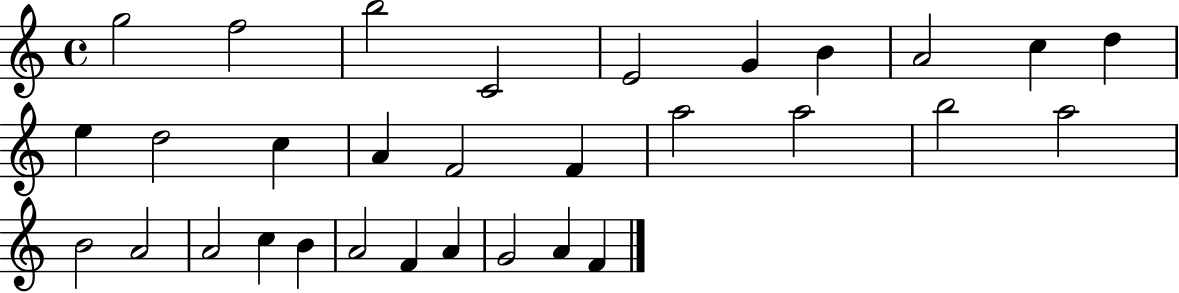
G5/h F5/h B5/h C4/h E4/h G4/q B4/q A4/h C5/q D5/q E5/q D5/h C5/q A4/q F4/h F4/q A5/h A5/h B5/h A5/h B4/h A4/h A4/h C5/q B4/q A4/h F4/q A4/q G4/h A4/q F4/q